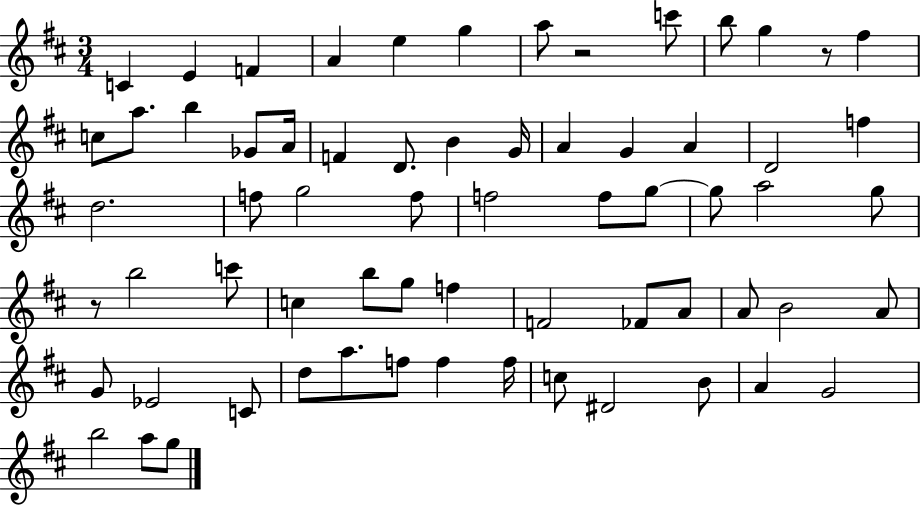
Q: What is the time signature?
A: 3/4